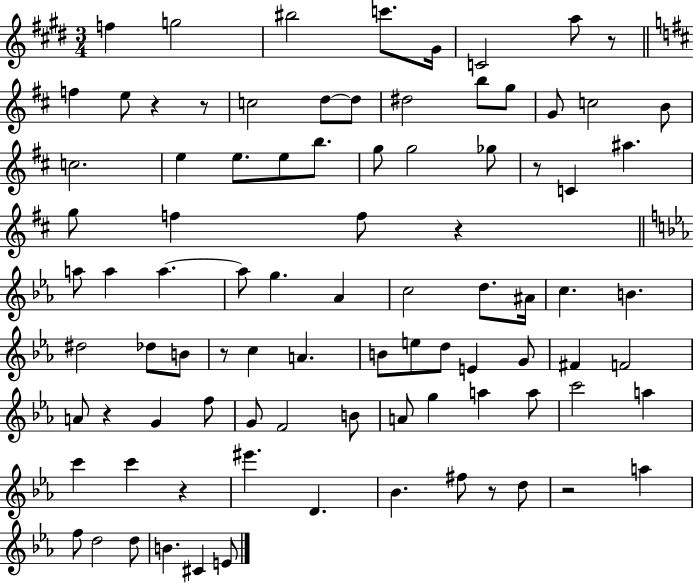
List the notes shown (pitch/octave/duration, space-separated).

F5/q G5/h B#5/h C6/e. G#4/s C4/h A5/e R/e F5/q E5/e R/q R/e C5/h D5/e D5/e D#5/h B5/e G5/e G4/e C5/h B4/e C5/h. E5/q E5/e. E5/e B5/e. G5/e G5/h Gb5/e R/e C4/q A#5/q. G5/e F5/q F5/e R/q A5/e A5/q A5/q. A5/e G5/q. Ab4/q C5/h D5/e. A#4/s C5/q. B4/q. D#5/h Db5/e B4/e R/e C5/q A4/q. B4/e E5/e D5/e E4/q G4/e F#4/q F4/h A4/e R/q G4/q F5/e G4/e F4/h B4/e A4/e G5/q A5/q A5/e C6/h A5/q C6/q C6/q R/q E#6/q. D4/q. Bb4/q. F#5/e R/e D5/e R/h A5/q F5/e D5/h D5/e B4/q. C#4/q E4/e